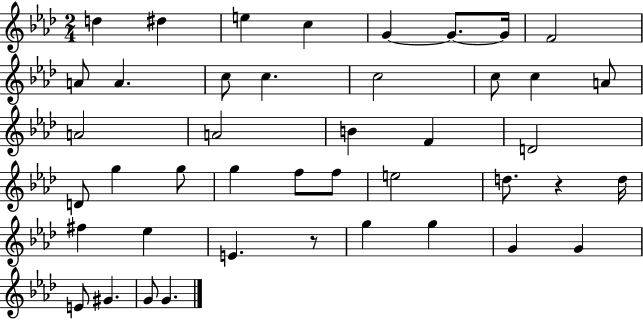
{
  \clef treble
  \numericTimeSignature
  \time 2/4
  \key aes \major
  d''4 dis''4 | e''4 c''4 | g'4~ g'8.~ g'16 | f'2 | \break a'8 a'4. | c''8 c''4. | c''2 | c''8 c''4 a'8 | \break a'2 | a'2 | b'4 f'4 | d'2 | \break d'8 g''4 g''8 | g''4 f''8 f''8 | e''2 | d''8. r4 d''16 | \break fis''4 ees''4 | e'4. r8 | g''4 g''4 | g'4 g'4 | \break e'8 gis'4. | g'8 g'4. | \bar "|."
}